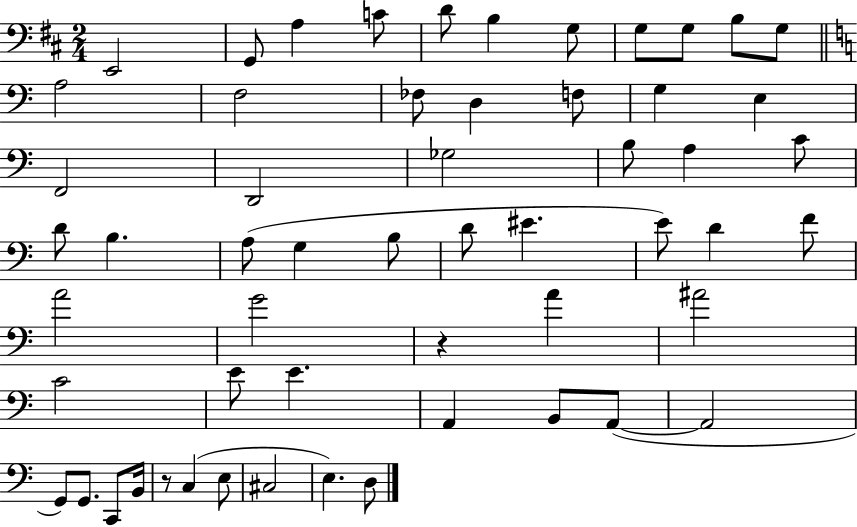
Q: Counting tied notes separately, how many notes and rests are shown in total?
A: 56